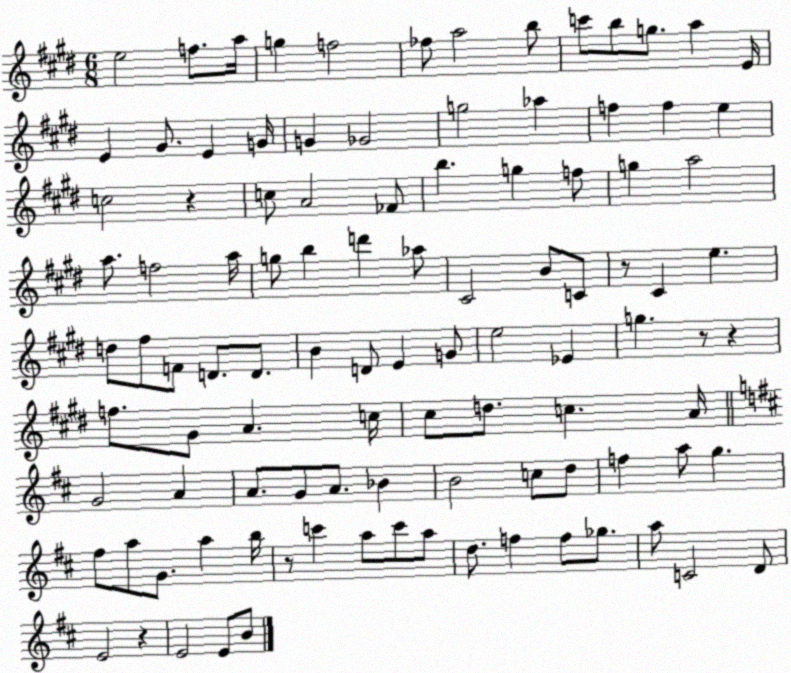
X:1
T:
M:6/8
L:1/8
K:E
e4 =f3/2 a/2 | =g2 =f4 | _f a4 b | =c' b =g3/2 a2 E/2 |
E2 G3/2 E2 =G/2 | =G2 _G4 | =g4 _a2 | =f2 =f2 e2 |
=c4 z2 | =c A4 _F | b3 =g2 =f | =g2 a4 |
a3/2 =f4 a/2 | =g b2 =d'2 _a | C4 B =C | z C2 e3 |
=d f =F =D3/2 =D3/2 | B2 =D E2 =G | e4 _E2 | =g3 z z2 |
=f3/2 G A3 =c/2 | c =d3/2 =c3 A/2 ||
K:D
G4 A2 | A3/2 G A3/2 _B2 | B4 =c d | =f2 a g3 |
f a G3/2 a2 b/2 | z =c'2 a =c' a | d3/2 =f2 =f _g3/2 | a =C4 D |
E4 z2 | E4 E B |]